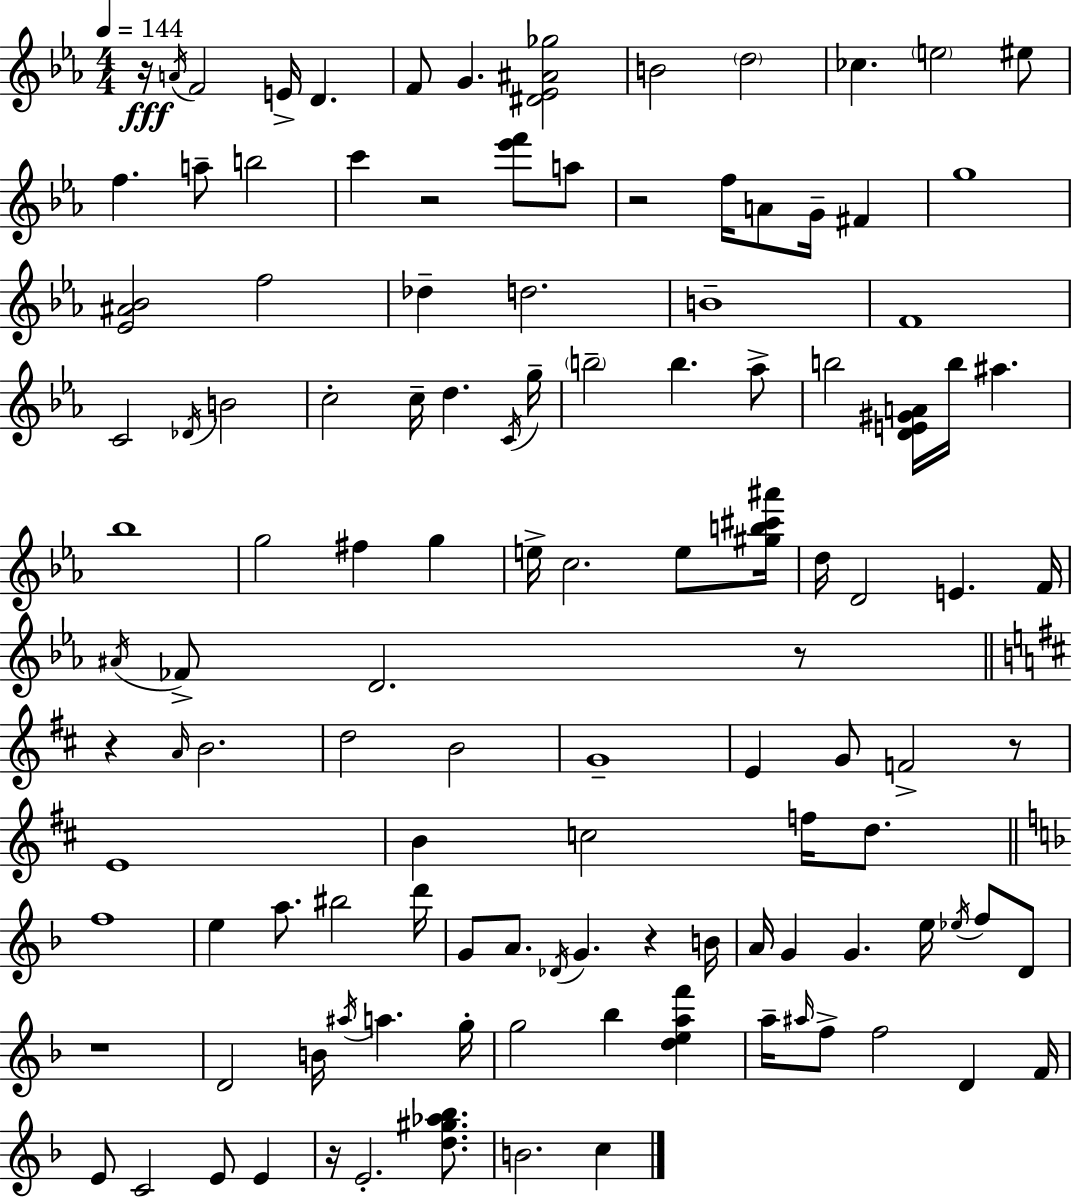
R/s {A4/s} F4/h E4/s D4/q. F4/e G4/q. [D#4,Eb4,A#4,Gb5]/h B4/h D5/h Cb5/q. E5/h E#5/e F5/q. A5/e B5/h C6/q R/h [Eb6,F6]/e A5/e R/h F5/s A4/e G4/s F#4/q G5/w [Eb4,A#4,Bb4]/h F5/h Db5/q D5/h. B4/w F4/w C4/h {Db4/s} B4/h C5/h C5/s D5/q. {C4/s} G5/s B5/h B5/q. Ab5/e B5/h [D4,E4,G#4,A4]/s B5/s A#5/q. Bb5/w G5/h F#5/q G5/q E5/s C5/h. E5/e [G#5,B5,C#6,A#6]/s D5/s D4/h E4/q. F4/s {A#4/s} Fb4/e D4/h. R/e R/q {A4/s} B4/h. D5/h B4/h G4/w E4/q G4/e F4/h R/e E4/w B4/q C5/h F5/s D5/e. F5/w E5/q A5/e. B#5/h D6/s G4/e A4/e. {Db4/s} G4/q. R/q B4/s A4/s G4/q G4/q. E5/s {Eb5/s} F5/e D4/e R/w D4/h B4/s {A#5/s} A5/q. G5/s G5/h Bb5/q [D5,E5,A5,F6]/q A5/s {A#5/s} F5/e F5/h D4/q F4/s E4/e C4/h E4/e E4/q R/s E4/h. [D5,G#5,Ab5,Bb5]/e. B4/h. C5/q